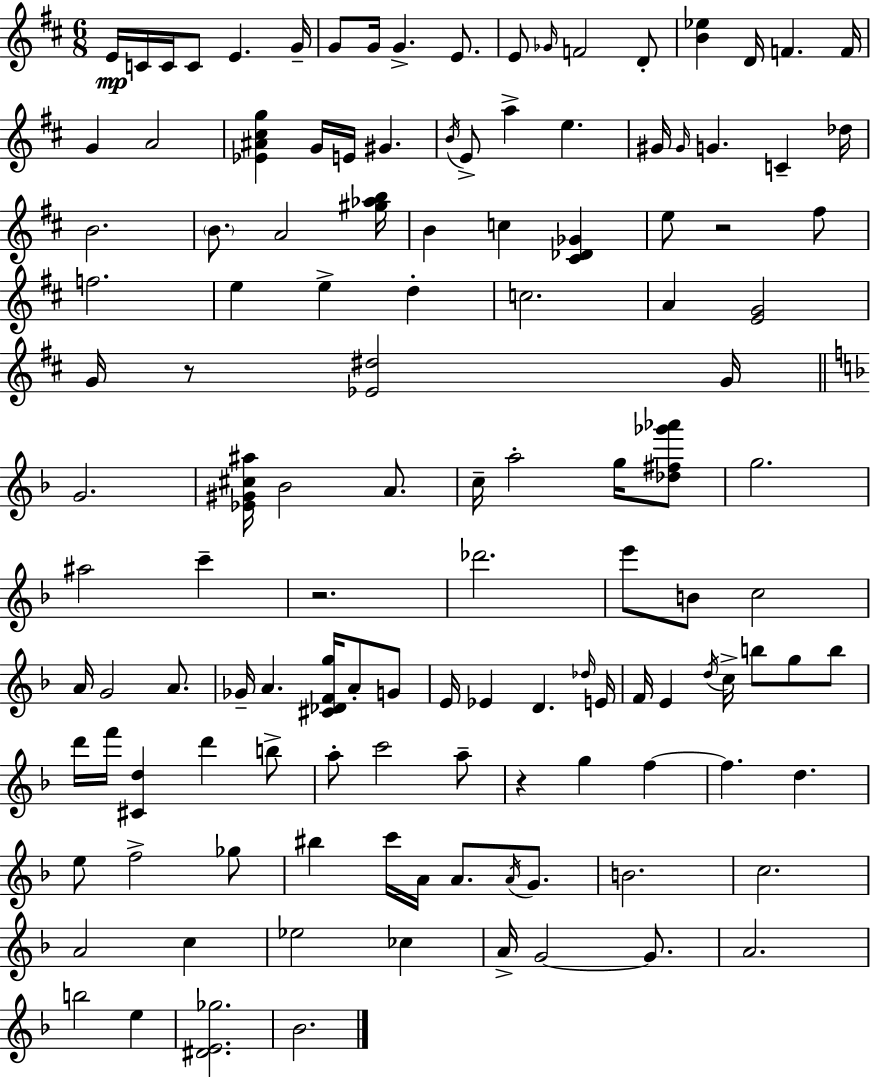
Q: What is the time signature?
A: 6/8